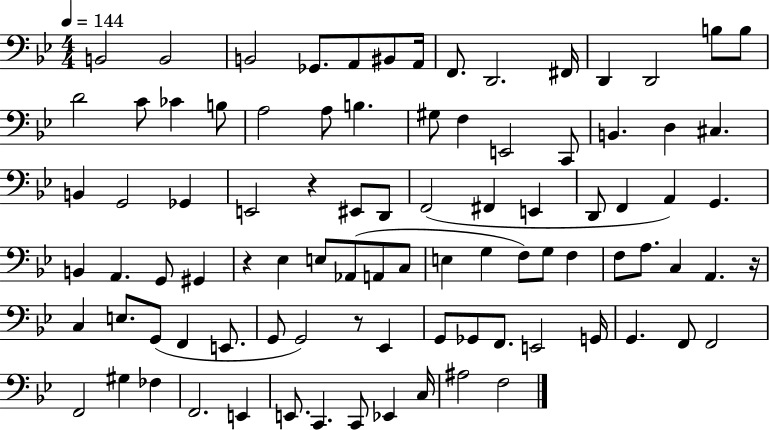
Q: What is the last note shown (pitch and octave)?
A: F3